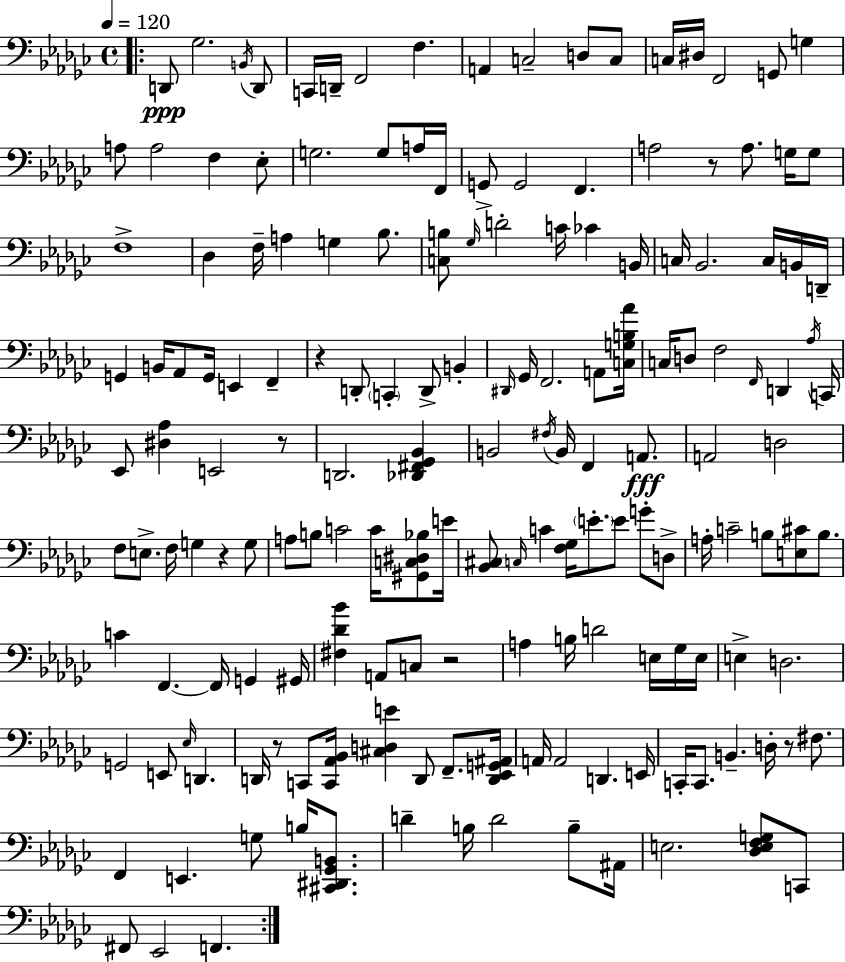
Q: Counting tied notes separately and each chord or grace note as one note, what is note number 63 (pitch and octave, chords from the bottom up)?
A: A2